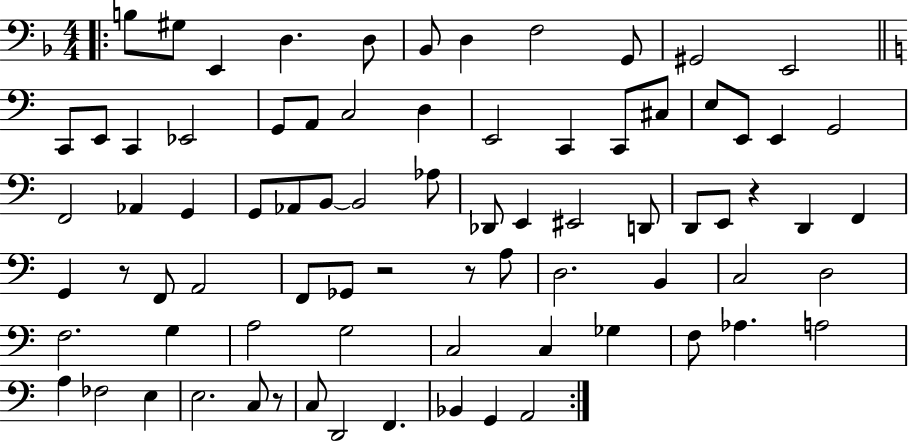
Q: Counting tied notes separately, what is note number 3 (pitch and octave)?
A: E2